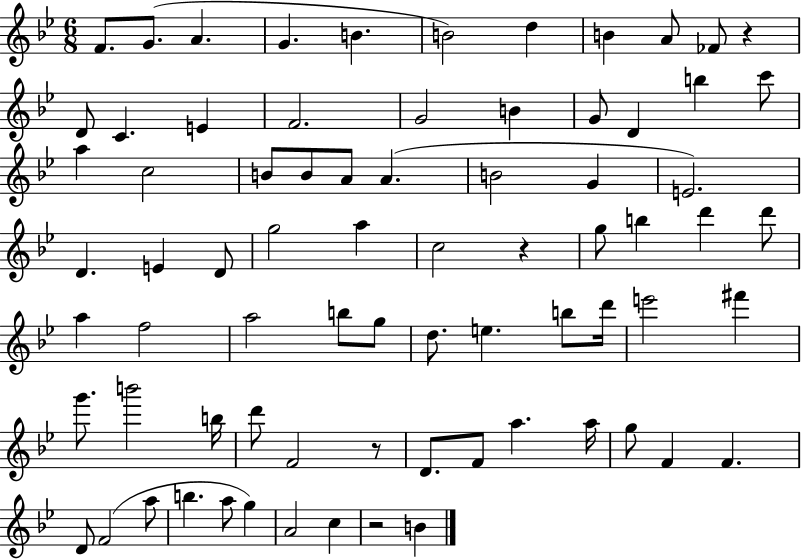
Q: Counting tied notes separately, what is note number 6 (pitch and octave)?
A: B4